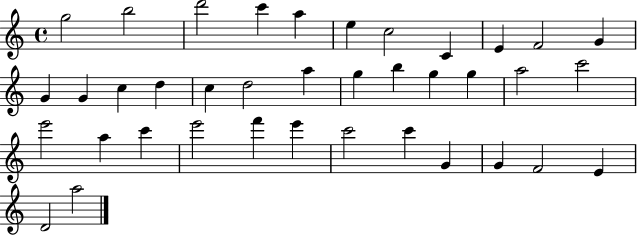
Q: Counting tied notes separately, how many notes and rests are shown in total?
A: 38